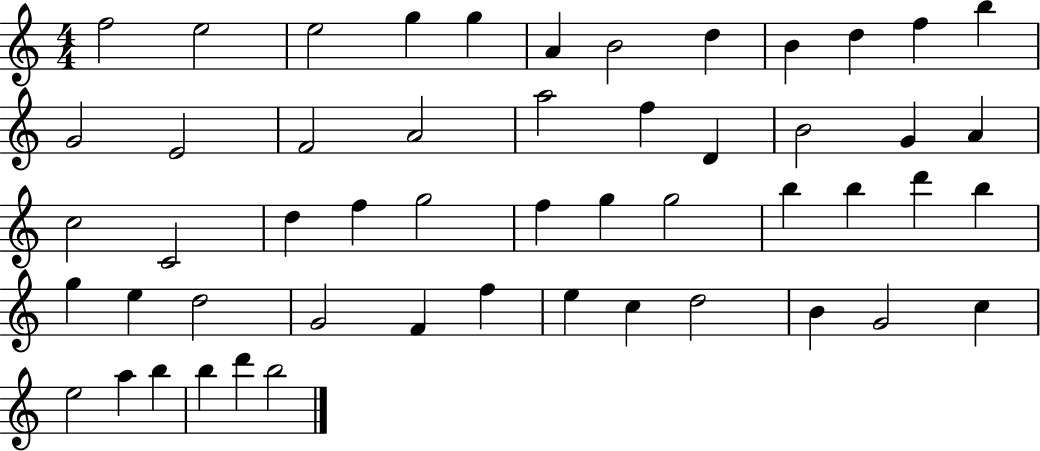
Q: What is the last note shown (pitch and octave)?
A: B5